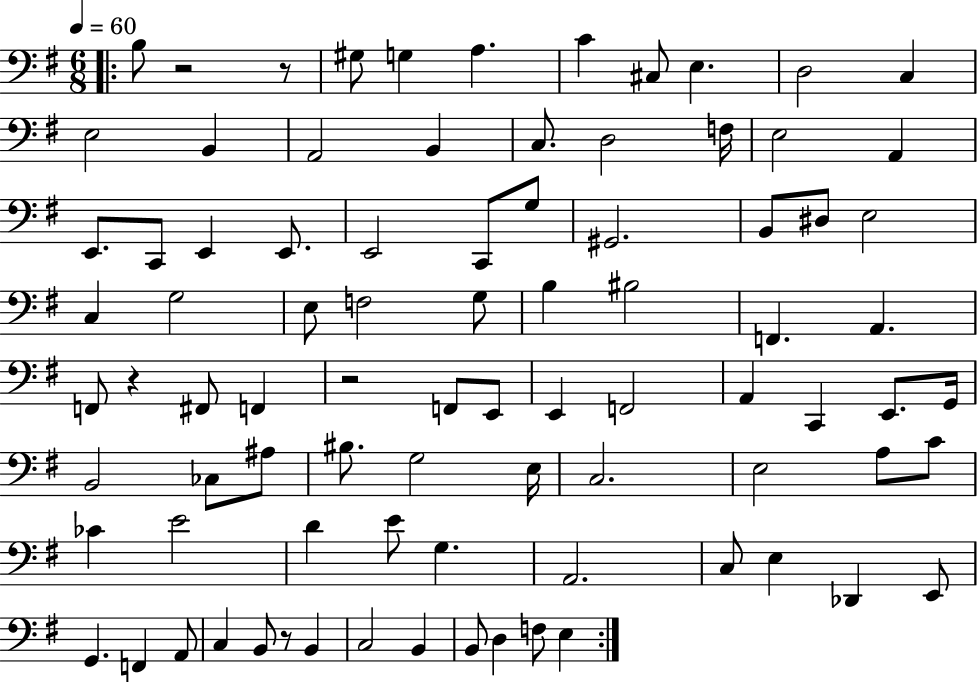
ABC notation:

X:1
T:
M:6/8
L:1/8
Q:1/4=60
K:G clef=bass
|: B, z4 z | ^G, =G,2 A,3 | C2 ^C, E,3 | D,4 C,2 |
E,4 B,,2 | A,,4 B,,2 | C,3/2 D,4 =F,/2 | E,4 A,,2 |
E,,3/2 C,, E,,2 E,,3/2 | E,,4 C,, G, | ^G,,6 | B,, ^D, E,4 |
C,2 G,4 | E, =F,4 G, | B,2 ^B,4 | =F,,3 A,,3 |
=F,, z2 ^F,, =F,,2 | z4 =F,, E,, | E,,2 =F,,4 | A,,2 C,,2 E,,3/2 G,,/2 |
B,,4 _C, ^A, | ^B,3/2 G,4 E,/2 | C,6 | E,4 A, C |
_C2 E4 | D2 E G,3 | A,,6 | C, E,2 _D,,2 E,, |
G,,3 =F,,2 A,, | C,2 B,, z B,,2 | C,4 B,,2 | B,, D,2 =F, E,2 :|